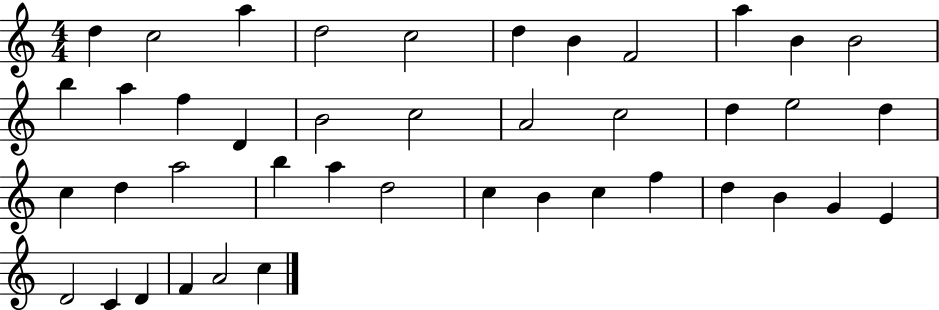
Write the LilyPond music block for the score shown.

{
  \clef treble
  \numericTimeSignature
  \time 4/4
  \key c \major
  d''4 c''2 a''4 | d''2 c''2 | d''4 b'4 f'2 | a''4 b'4 b'2 | \break b''4 a''4 f''4 d'4 | b'2 c''2 | a'2 c''2 | d''4 e''2 d''4 | \break c''4 d''4 a''2 | b''4 a''4 d''2 | c''4 b'4 c''4 f''4 | d''4 b'4 g'4 e'4 | \break d'2 c'4 d'4 | f'4 a'2 c''4 | \bar "|."
}